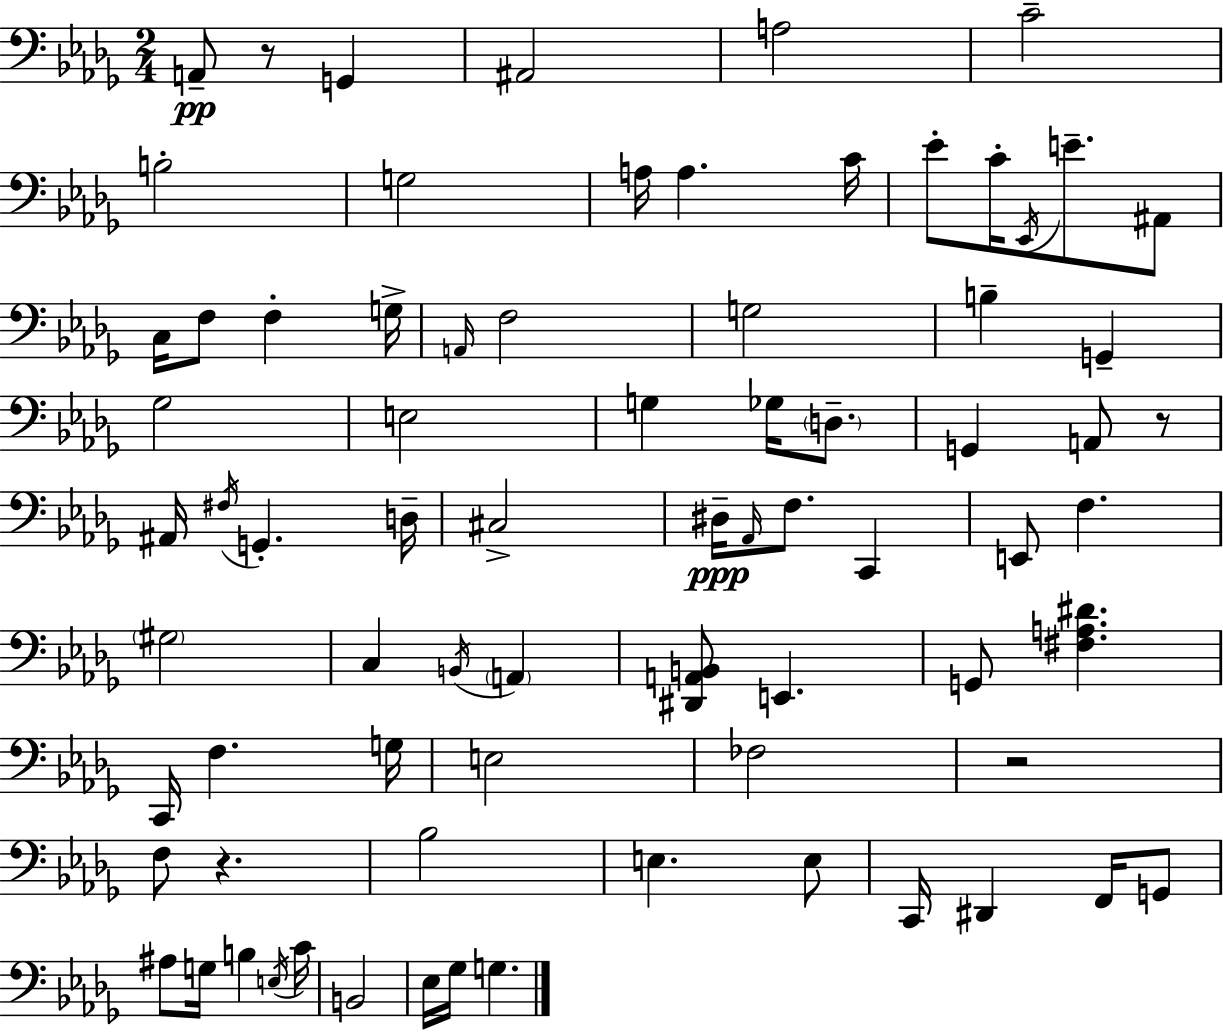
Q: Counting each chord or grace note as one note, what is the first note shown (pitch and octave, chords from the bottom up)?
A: A2